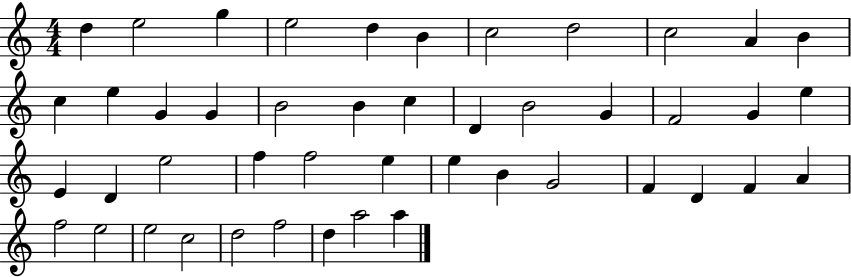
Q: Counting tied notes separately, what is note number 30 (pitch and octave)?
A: E5